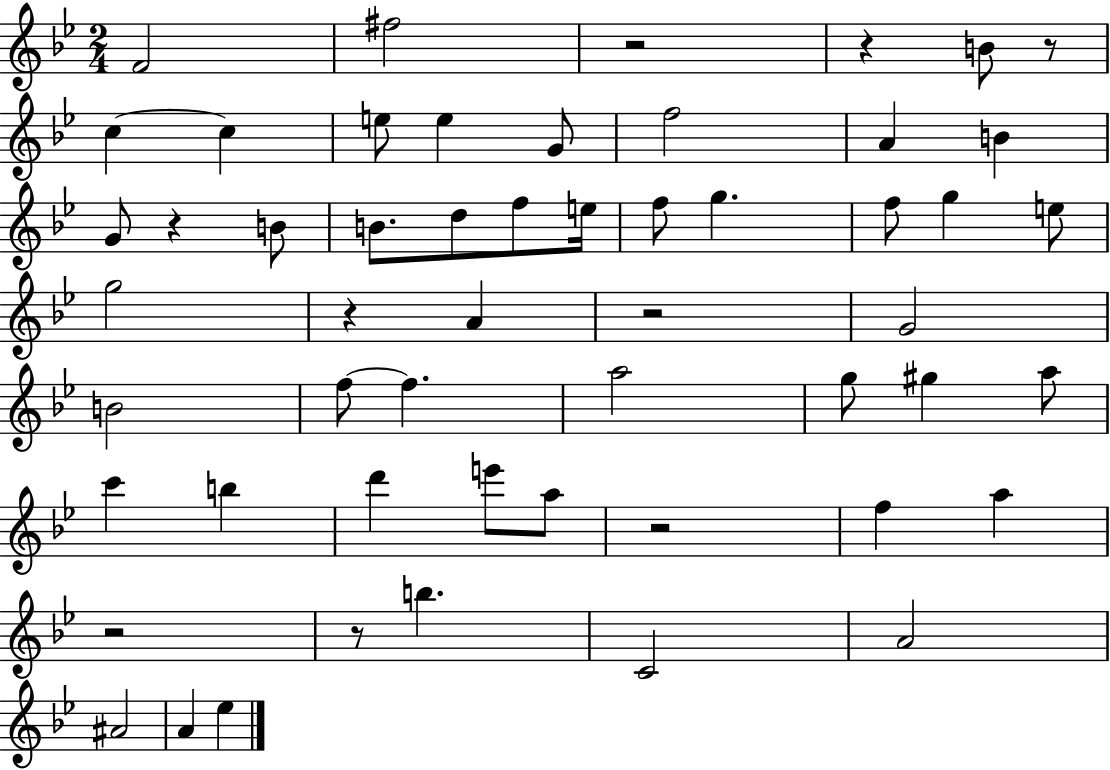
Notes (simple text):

F4/h F#5/h R/h R/q B4/e R/e C5/q C5/q E5/e E5/q G4/e F5/h A4/q B4/q G4/e R/q B4/e B4/e. D5/e F5/e E5/s F5/e G5/q. F5/e G5/q E5/e G5/h R/q A4/q R/h G4/h B4/h F5/e F5/q. A5/h G5/e G#5/q A5/e C6/q B5/q D6/q E6/e A5/e R/h F5/q A5/q R/h R/e B5/q. C4/h A4/h A#4/h A4/q Eb5/q